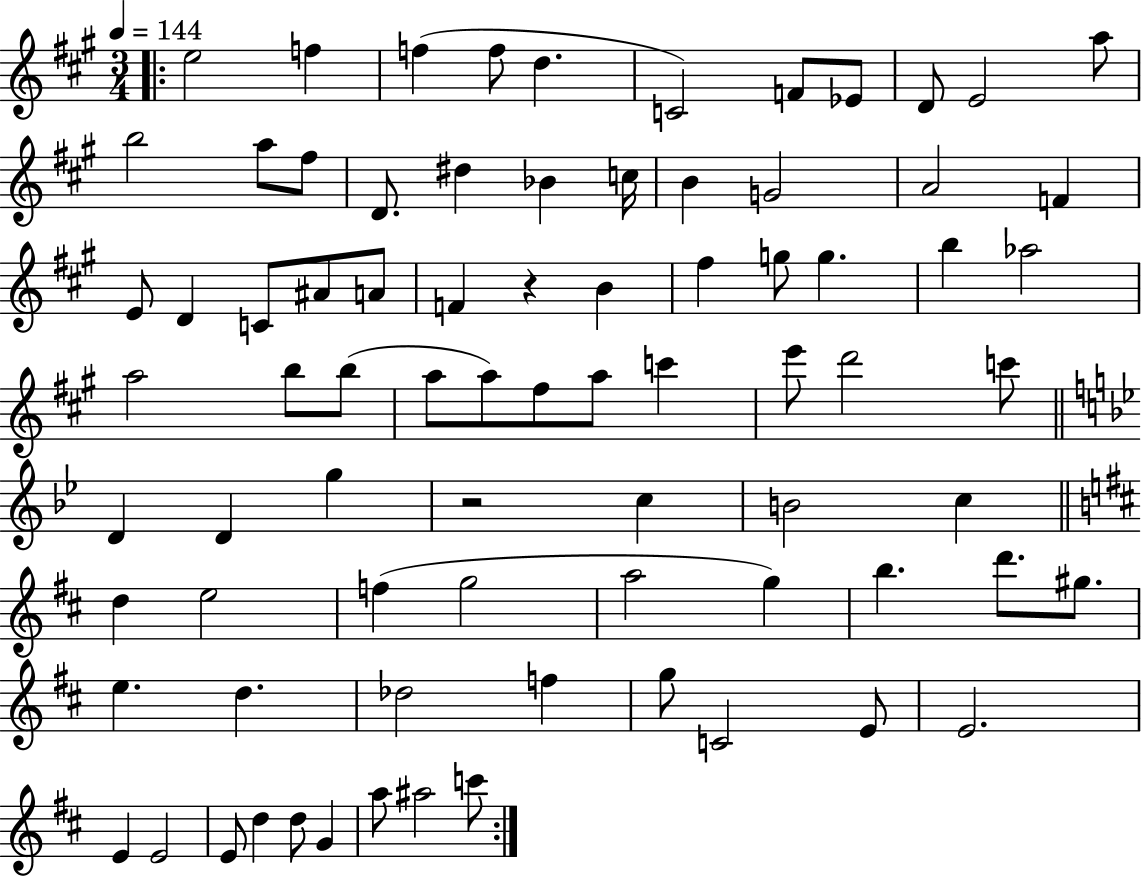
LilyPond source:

{
  \clef treble
  \numericTimeSignature
  \time 3/4
  \key a \major
  \tempo 4 = 144
  \repeat volta 2 { \bar ".|:" e''2 f''4 | f''4( f''8 d''4. | c'2) f'8 ees'8 | d'8 e'2 a''8 | \break b''2 a''8 fis''8 | d'8. dis''4 bes'4 c''16 | b'4 g'2 | a'2 f'4 | \break e'8 d'4 c'8 ais'8 a'8 | f'4 r4 b'4 | fis''4 g''8 g''4. | b''4 aes''2 | \break a''2 b''8 b''8( | a''8 a''8) fis''8 a''8 c'''4 | e'''8 d'''2 c'''8 | \bar "||" \break \key g \minor d'4 d'4 g''4 | r2 c''4 | b'2 c''4 | \bar "||" \break \key b \minor d''4 e''2 | f''4( g''2 | a''2 g''4) | b''4. d'''8. gis''8. | \break e''4. d''4. | des''2 f''4 | g''8 c'2 e'8 | e'2. | \break e'4 e'2 | e'8 d''4 d''8 g'4 | a''8 ais''2 c'''8 | }
}